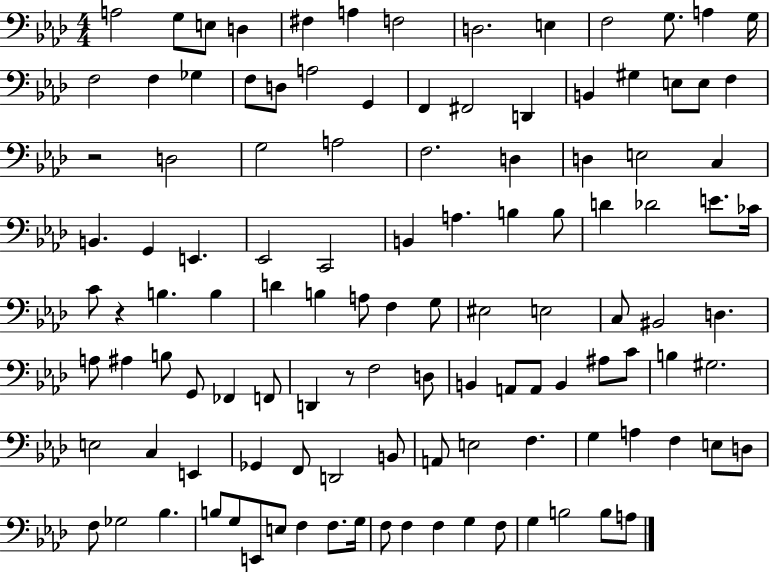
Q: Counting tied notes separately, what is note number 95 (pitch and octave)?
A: F3